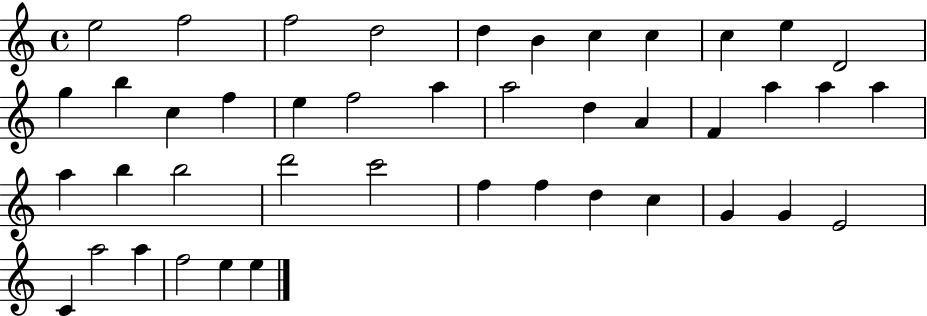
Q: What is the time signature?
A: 4/4